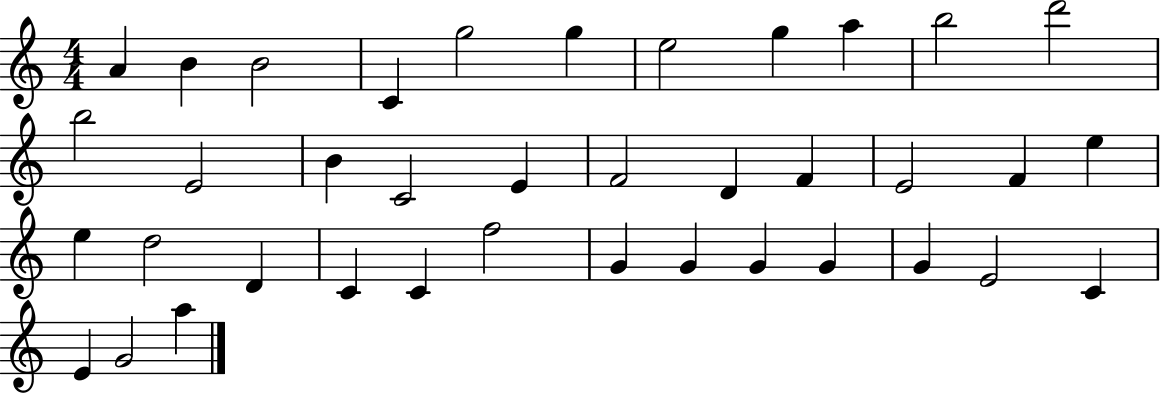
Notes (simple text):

A4/q B4/q B4/h C4/q G5/h G5/q E5/h G5/q A5/q B5/h D6/h B5/h E4/h B4/q C4/h E4/q F4/h D4/q F4/q E4/h F4/q E5/q E5/q D5/h D4/q C4/q C4/q F5/h G4/q G4/q G4/q G4/q G4/q E4/h C4/q E4/q G4/h A5/q